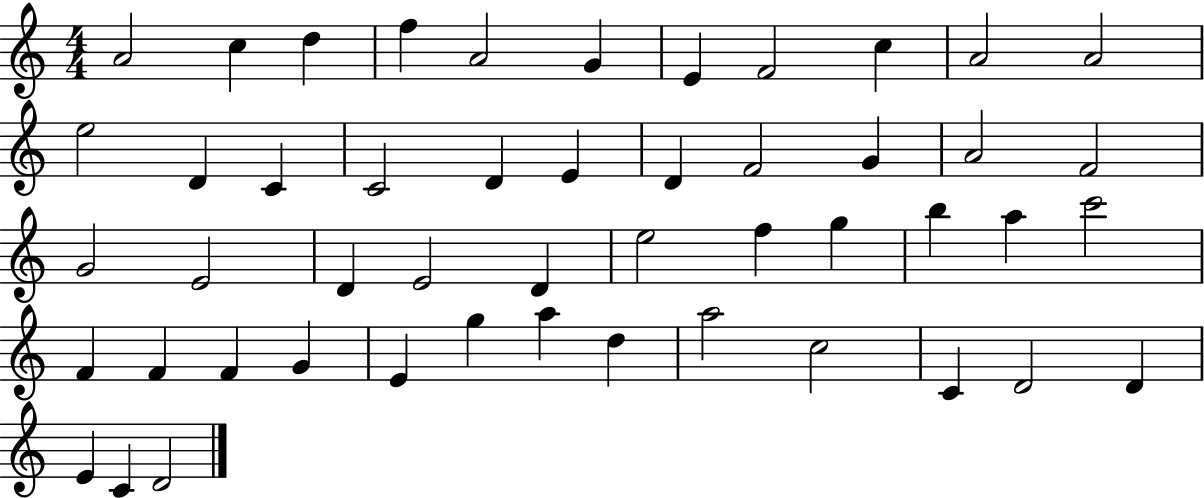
{
  \clef treble
  \numericTimeSignature
  \time 4/4
  \key c \major
  a'2 c''4 d''4 | f''4 a'2 g'4 | e'4 f'2 c''4 | a'2 a'2 | \break e''2 d'4 c'4 | c'2 d'4 e'4 | d'4 f'2 g'4 | a'2 f'2 | \break g'2 e'2 | d'4 e'2 d'4 | e''2 f''4 g''4 | b''4 a''4 c'''2 | \break f'4 f'4 f'4 g'4 | e'4 g''4 a''4 d''4 | a''2 c''2 | c'4 d'2 d'4 | \break e'4 c'4 d'2 | \bar "|."
}